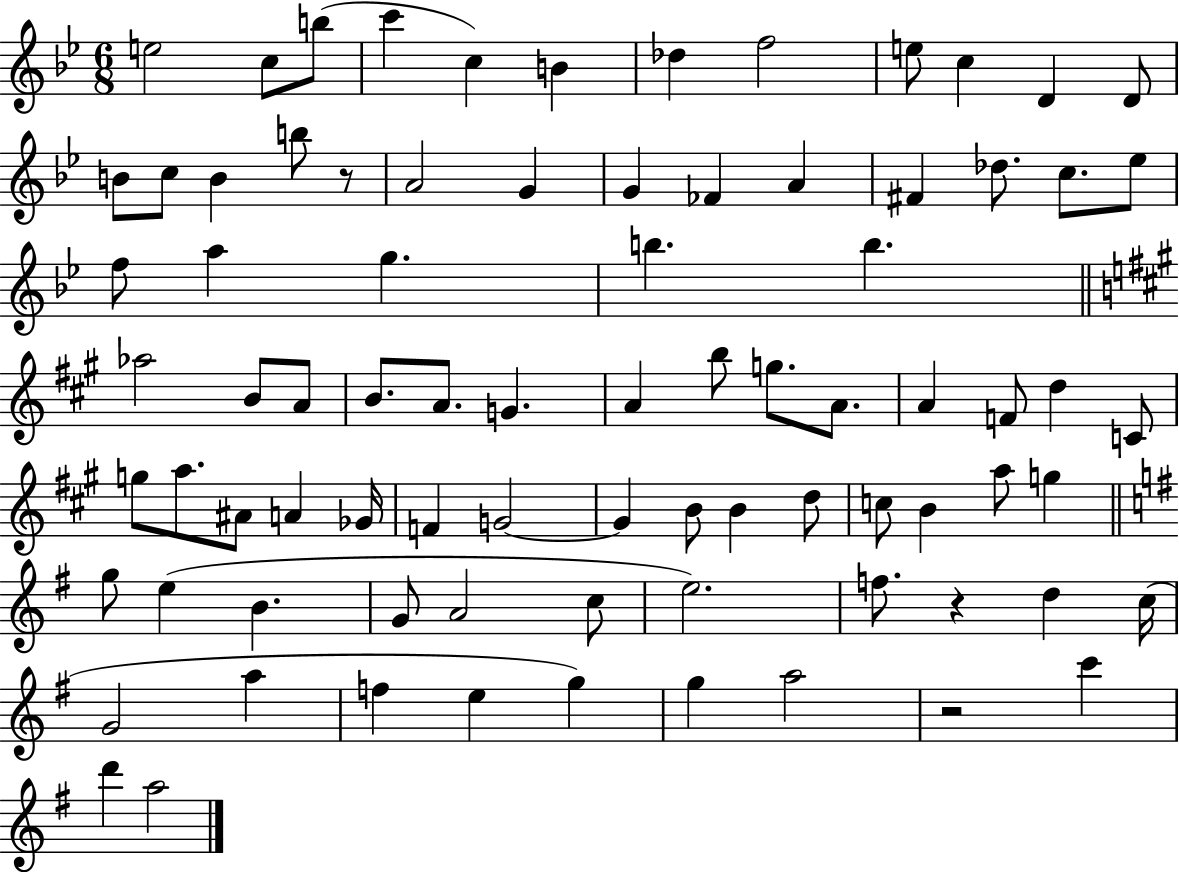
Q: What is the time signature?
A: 6/8